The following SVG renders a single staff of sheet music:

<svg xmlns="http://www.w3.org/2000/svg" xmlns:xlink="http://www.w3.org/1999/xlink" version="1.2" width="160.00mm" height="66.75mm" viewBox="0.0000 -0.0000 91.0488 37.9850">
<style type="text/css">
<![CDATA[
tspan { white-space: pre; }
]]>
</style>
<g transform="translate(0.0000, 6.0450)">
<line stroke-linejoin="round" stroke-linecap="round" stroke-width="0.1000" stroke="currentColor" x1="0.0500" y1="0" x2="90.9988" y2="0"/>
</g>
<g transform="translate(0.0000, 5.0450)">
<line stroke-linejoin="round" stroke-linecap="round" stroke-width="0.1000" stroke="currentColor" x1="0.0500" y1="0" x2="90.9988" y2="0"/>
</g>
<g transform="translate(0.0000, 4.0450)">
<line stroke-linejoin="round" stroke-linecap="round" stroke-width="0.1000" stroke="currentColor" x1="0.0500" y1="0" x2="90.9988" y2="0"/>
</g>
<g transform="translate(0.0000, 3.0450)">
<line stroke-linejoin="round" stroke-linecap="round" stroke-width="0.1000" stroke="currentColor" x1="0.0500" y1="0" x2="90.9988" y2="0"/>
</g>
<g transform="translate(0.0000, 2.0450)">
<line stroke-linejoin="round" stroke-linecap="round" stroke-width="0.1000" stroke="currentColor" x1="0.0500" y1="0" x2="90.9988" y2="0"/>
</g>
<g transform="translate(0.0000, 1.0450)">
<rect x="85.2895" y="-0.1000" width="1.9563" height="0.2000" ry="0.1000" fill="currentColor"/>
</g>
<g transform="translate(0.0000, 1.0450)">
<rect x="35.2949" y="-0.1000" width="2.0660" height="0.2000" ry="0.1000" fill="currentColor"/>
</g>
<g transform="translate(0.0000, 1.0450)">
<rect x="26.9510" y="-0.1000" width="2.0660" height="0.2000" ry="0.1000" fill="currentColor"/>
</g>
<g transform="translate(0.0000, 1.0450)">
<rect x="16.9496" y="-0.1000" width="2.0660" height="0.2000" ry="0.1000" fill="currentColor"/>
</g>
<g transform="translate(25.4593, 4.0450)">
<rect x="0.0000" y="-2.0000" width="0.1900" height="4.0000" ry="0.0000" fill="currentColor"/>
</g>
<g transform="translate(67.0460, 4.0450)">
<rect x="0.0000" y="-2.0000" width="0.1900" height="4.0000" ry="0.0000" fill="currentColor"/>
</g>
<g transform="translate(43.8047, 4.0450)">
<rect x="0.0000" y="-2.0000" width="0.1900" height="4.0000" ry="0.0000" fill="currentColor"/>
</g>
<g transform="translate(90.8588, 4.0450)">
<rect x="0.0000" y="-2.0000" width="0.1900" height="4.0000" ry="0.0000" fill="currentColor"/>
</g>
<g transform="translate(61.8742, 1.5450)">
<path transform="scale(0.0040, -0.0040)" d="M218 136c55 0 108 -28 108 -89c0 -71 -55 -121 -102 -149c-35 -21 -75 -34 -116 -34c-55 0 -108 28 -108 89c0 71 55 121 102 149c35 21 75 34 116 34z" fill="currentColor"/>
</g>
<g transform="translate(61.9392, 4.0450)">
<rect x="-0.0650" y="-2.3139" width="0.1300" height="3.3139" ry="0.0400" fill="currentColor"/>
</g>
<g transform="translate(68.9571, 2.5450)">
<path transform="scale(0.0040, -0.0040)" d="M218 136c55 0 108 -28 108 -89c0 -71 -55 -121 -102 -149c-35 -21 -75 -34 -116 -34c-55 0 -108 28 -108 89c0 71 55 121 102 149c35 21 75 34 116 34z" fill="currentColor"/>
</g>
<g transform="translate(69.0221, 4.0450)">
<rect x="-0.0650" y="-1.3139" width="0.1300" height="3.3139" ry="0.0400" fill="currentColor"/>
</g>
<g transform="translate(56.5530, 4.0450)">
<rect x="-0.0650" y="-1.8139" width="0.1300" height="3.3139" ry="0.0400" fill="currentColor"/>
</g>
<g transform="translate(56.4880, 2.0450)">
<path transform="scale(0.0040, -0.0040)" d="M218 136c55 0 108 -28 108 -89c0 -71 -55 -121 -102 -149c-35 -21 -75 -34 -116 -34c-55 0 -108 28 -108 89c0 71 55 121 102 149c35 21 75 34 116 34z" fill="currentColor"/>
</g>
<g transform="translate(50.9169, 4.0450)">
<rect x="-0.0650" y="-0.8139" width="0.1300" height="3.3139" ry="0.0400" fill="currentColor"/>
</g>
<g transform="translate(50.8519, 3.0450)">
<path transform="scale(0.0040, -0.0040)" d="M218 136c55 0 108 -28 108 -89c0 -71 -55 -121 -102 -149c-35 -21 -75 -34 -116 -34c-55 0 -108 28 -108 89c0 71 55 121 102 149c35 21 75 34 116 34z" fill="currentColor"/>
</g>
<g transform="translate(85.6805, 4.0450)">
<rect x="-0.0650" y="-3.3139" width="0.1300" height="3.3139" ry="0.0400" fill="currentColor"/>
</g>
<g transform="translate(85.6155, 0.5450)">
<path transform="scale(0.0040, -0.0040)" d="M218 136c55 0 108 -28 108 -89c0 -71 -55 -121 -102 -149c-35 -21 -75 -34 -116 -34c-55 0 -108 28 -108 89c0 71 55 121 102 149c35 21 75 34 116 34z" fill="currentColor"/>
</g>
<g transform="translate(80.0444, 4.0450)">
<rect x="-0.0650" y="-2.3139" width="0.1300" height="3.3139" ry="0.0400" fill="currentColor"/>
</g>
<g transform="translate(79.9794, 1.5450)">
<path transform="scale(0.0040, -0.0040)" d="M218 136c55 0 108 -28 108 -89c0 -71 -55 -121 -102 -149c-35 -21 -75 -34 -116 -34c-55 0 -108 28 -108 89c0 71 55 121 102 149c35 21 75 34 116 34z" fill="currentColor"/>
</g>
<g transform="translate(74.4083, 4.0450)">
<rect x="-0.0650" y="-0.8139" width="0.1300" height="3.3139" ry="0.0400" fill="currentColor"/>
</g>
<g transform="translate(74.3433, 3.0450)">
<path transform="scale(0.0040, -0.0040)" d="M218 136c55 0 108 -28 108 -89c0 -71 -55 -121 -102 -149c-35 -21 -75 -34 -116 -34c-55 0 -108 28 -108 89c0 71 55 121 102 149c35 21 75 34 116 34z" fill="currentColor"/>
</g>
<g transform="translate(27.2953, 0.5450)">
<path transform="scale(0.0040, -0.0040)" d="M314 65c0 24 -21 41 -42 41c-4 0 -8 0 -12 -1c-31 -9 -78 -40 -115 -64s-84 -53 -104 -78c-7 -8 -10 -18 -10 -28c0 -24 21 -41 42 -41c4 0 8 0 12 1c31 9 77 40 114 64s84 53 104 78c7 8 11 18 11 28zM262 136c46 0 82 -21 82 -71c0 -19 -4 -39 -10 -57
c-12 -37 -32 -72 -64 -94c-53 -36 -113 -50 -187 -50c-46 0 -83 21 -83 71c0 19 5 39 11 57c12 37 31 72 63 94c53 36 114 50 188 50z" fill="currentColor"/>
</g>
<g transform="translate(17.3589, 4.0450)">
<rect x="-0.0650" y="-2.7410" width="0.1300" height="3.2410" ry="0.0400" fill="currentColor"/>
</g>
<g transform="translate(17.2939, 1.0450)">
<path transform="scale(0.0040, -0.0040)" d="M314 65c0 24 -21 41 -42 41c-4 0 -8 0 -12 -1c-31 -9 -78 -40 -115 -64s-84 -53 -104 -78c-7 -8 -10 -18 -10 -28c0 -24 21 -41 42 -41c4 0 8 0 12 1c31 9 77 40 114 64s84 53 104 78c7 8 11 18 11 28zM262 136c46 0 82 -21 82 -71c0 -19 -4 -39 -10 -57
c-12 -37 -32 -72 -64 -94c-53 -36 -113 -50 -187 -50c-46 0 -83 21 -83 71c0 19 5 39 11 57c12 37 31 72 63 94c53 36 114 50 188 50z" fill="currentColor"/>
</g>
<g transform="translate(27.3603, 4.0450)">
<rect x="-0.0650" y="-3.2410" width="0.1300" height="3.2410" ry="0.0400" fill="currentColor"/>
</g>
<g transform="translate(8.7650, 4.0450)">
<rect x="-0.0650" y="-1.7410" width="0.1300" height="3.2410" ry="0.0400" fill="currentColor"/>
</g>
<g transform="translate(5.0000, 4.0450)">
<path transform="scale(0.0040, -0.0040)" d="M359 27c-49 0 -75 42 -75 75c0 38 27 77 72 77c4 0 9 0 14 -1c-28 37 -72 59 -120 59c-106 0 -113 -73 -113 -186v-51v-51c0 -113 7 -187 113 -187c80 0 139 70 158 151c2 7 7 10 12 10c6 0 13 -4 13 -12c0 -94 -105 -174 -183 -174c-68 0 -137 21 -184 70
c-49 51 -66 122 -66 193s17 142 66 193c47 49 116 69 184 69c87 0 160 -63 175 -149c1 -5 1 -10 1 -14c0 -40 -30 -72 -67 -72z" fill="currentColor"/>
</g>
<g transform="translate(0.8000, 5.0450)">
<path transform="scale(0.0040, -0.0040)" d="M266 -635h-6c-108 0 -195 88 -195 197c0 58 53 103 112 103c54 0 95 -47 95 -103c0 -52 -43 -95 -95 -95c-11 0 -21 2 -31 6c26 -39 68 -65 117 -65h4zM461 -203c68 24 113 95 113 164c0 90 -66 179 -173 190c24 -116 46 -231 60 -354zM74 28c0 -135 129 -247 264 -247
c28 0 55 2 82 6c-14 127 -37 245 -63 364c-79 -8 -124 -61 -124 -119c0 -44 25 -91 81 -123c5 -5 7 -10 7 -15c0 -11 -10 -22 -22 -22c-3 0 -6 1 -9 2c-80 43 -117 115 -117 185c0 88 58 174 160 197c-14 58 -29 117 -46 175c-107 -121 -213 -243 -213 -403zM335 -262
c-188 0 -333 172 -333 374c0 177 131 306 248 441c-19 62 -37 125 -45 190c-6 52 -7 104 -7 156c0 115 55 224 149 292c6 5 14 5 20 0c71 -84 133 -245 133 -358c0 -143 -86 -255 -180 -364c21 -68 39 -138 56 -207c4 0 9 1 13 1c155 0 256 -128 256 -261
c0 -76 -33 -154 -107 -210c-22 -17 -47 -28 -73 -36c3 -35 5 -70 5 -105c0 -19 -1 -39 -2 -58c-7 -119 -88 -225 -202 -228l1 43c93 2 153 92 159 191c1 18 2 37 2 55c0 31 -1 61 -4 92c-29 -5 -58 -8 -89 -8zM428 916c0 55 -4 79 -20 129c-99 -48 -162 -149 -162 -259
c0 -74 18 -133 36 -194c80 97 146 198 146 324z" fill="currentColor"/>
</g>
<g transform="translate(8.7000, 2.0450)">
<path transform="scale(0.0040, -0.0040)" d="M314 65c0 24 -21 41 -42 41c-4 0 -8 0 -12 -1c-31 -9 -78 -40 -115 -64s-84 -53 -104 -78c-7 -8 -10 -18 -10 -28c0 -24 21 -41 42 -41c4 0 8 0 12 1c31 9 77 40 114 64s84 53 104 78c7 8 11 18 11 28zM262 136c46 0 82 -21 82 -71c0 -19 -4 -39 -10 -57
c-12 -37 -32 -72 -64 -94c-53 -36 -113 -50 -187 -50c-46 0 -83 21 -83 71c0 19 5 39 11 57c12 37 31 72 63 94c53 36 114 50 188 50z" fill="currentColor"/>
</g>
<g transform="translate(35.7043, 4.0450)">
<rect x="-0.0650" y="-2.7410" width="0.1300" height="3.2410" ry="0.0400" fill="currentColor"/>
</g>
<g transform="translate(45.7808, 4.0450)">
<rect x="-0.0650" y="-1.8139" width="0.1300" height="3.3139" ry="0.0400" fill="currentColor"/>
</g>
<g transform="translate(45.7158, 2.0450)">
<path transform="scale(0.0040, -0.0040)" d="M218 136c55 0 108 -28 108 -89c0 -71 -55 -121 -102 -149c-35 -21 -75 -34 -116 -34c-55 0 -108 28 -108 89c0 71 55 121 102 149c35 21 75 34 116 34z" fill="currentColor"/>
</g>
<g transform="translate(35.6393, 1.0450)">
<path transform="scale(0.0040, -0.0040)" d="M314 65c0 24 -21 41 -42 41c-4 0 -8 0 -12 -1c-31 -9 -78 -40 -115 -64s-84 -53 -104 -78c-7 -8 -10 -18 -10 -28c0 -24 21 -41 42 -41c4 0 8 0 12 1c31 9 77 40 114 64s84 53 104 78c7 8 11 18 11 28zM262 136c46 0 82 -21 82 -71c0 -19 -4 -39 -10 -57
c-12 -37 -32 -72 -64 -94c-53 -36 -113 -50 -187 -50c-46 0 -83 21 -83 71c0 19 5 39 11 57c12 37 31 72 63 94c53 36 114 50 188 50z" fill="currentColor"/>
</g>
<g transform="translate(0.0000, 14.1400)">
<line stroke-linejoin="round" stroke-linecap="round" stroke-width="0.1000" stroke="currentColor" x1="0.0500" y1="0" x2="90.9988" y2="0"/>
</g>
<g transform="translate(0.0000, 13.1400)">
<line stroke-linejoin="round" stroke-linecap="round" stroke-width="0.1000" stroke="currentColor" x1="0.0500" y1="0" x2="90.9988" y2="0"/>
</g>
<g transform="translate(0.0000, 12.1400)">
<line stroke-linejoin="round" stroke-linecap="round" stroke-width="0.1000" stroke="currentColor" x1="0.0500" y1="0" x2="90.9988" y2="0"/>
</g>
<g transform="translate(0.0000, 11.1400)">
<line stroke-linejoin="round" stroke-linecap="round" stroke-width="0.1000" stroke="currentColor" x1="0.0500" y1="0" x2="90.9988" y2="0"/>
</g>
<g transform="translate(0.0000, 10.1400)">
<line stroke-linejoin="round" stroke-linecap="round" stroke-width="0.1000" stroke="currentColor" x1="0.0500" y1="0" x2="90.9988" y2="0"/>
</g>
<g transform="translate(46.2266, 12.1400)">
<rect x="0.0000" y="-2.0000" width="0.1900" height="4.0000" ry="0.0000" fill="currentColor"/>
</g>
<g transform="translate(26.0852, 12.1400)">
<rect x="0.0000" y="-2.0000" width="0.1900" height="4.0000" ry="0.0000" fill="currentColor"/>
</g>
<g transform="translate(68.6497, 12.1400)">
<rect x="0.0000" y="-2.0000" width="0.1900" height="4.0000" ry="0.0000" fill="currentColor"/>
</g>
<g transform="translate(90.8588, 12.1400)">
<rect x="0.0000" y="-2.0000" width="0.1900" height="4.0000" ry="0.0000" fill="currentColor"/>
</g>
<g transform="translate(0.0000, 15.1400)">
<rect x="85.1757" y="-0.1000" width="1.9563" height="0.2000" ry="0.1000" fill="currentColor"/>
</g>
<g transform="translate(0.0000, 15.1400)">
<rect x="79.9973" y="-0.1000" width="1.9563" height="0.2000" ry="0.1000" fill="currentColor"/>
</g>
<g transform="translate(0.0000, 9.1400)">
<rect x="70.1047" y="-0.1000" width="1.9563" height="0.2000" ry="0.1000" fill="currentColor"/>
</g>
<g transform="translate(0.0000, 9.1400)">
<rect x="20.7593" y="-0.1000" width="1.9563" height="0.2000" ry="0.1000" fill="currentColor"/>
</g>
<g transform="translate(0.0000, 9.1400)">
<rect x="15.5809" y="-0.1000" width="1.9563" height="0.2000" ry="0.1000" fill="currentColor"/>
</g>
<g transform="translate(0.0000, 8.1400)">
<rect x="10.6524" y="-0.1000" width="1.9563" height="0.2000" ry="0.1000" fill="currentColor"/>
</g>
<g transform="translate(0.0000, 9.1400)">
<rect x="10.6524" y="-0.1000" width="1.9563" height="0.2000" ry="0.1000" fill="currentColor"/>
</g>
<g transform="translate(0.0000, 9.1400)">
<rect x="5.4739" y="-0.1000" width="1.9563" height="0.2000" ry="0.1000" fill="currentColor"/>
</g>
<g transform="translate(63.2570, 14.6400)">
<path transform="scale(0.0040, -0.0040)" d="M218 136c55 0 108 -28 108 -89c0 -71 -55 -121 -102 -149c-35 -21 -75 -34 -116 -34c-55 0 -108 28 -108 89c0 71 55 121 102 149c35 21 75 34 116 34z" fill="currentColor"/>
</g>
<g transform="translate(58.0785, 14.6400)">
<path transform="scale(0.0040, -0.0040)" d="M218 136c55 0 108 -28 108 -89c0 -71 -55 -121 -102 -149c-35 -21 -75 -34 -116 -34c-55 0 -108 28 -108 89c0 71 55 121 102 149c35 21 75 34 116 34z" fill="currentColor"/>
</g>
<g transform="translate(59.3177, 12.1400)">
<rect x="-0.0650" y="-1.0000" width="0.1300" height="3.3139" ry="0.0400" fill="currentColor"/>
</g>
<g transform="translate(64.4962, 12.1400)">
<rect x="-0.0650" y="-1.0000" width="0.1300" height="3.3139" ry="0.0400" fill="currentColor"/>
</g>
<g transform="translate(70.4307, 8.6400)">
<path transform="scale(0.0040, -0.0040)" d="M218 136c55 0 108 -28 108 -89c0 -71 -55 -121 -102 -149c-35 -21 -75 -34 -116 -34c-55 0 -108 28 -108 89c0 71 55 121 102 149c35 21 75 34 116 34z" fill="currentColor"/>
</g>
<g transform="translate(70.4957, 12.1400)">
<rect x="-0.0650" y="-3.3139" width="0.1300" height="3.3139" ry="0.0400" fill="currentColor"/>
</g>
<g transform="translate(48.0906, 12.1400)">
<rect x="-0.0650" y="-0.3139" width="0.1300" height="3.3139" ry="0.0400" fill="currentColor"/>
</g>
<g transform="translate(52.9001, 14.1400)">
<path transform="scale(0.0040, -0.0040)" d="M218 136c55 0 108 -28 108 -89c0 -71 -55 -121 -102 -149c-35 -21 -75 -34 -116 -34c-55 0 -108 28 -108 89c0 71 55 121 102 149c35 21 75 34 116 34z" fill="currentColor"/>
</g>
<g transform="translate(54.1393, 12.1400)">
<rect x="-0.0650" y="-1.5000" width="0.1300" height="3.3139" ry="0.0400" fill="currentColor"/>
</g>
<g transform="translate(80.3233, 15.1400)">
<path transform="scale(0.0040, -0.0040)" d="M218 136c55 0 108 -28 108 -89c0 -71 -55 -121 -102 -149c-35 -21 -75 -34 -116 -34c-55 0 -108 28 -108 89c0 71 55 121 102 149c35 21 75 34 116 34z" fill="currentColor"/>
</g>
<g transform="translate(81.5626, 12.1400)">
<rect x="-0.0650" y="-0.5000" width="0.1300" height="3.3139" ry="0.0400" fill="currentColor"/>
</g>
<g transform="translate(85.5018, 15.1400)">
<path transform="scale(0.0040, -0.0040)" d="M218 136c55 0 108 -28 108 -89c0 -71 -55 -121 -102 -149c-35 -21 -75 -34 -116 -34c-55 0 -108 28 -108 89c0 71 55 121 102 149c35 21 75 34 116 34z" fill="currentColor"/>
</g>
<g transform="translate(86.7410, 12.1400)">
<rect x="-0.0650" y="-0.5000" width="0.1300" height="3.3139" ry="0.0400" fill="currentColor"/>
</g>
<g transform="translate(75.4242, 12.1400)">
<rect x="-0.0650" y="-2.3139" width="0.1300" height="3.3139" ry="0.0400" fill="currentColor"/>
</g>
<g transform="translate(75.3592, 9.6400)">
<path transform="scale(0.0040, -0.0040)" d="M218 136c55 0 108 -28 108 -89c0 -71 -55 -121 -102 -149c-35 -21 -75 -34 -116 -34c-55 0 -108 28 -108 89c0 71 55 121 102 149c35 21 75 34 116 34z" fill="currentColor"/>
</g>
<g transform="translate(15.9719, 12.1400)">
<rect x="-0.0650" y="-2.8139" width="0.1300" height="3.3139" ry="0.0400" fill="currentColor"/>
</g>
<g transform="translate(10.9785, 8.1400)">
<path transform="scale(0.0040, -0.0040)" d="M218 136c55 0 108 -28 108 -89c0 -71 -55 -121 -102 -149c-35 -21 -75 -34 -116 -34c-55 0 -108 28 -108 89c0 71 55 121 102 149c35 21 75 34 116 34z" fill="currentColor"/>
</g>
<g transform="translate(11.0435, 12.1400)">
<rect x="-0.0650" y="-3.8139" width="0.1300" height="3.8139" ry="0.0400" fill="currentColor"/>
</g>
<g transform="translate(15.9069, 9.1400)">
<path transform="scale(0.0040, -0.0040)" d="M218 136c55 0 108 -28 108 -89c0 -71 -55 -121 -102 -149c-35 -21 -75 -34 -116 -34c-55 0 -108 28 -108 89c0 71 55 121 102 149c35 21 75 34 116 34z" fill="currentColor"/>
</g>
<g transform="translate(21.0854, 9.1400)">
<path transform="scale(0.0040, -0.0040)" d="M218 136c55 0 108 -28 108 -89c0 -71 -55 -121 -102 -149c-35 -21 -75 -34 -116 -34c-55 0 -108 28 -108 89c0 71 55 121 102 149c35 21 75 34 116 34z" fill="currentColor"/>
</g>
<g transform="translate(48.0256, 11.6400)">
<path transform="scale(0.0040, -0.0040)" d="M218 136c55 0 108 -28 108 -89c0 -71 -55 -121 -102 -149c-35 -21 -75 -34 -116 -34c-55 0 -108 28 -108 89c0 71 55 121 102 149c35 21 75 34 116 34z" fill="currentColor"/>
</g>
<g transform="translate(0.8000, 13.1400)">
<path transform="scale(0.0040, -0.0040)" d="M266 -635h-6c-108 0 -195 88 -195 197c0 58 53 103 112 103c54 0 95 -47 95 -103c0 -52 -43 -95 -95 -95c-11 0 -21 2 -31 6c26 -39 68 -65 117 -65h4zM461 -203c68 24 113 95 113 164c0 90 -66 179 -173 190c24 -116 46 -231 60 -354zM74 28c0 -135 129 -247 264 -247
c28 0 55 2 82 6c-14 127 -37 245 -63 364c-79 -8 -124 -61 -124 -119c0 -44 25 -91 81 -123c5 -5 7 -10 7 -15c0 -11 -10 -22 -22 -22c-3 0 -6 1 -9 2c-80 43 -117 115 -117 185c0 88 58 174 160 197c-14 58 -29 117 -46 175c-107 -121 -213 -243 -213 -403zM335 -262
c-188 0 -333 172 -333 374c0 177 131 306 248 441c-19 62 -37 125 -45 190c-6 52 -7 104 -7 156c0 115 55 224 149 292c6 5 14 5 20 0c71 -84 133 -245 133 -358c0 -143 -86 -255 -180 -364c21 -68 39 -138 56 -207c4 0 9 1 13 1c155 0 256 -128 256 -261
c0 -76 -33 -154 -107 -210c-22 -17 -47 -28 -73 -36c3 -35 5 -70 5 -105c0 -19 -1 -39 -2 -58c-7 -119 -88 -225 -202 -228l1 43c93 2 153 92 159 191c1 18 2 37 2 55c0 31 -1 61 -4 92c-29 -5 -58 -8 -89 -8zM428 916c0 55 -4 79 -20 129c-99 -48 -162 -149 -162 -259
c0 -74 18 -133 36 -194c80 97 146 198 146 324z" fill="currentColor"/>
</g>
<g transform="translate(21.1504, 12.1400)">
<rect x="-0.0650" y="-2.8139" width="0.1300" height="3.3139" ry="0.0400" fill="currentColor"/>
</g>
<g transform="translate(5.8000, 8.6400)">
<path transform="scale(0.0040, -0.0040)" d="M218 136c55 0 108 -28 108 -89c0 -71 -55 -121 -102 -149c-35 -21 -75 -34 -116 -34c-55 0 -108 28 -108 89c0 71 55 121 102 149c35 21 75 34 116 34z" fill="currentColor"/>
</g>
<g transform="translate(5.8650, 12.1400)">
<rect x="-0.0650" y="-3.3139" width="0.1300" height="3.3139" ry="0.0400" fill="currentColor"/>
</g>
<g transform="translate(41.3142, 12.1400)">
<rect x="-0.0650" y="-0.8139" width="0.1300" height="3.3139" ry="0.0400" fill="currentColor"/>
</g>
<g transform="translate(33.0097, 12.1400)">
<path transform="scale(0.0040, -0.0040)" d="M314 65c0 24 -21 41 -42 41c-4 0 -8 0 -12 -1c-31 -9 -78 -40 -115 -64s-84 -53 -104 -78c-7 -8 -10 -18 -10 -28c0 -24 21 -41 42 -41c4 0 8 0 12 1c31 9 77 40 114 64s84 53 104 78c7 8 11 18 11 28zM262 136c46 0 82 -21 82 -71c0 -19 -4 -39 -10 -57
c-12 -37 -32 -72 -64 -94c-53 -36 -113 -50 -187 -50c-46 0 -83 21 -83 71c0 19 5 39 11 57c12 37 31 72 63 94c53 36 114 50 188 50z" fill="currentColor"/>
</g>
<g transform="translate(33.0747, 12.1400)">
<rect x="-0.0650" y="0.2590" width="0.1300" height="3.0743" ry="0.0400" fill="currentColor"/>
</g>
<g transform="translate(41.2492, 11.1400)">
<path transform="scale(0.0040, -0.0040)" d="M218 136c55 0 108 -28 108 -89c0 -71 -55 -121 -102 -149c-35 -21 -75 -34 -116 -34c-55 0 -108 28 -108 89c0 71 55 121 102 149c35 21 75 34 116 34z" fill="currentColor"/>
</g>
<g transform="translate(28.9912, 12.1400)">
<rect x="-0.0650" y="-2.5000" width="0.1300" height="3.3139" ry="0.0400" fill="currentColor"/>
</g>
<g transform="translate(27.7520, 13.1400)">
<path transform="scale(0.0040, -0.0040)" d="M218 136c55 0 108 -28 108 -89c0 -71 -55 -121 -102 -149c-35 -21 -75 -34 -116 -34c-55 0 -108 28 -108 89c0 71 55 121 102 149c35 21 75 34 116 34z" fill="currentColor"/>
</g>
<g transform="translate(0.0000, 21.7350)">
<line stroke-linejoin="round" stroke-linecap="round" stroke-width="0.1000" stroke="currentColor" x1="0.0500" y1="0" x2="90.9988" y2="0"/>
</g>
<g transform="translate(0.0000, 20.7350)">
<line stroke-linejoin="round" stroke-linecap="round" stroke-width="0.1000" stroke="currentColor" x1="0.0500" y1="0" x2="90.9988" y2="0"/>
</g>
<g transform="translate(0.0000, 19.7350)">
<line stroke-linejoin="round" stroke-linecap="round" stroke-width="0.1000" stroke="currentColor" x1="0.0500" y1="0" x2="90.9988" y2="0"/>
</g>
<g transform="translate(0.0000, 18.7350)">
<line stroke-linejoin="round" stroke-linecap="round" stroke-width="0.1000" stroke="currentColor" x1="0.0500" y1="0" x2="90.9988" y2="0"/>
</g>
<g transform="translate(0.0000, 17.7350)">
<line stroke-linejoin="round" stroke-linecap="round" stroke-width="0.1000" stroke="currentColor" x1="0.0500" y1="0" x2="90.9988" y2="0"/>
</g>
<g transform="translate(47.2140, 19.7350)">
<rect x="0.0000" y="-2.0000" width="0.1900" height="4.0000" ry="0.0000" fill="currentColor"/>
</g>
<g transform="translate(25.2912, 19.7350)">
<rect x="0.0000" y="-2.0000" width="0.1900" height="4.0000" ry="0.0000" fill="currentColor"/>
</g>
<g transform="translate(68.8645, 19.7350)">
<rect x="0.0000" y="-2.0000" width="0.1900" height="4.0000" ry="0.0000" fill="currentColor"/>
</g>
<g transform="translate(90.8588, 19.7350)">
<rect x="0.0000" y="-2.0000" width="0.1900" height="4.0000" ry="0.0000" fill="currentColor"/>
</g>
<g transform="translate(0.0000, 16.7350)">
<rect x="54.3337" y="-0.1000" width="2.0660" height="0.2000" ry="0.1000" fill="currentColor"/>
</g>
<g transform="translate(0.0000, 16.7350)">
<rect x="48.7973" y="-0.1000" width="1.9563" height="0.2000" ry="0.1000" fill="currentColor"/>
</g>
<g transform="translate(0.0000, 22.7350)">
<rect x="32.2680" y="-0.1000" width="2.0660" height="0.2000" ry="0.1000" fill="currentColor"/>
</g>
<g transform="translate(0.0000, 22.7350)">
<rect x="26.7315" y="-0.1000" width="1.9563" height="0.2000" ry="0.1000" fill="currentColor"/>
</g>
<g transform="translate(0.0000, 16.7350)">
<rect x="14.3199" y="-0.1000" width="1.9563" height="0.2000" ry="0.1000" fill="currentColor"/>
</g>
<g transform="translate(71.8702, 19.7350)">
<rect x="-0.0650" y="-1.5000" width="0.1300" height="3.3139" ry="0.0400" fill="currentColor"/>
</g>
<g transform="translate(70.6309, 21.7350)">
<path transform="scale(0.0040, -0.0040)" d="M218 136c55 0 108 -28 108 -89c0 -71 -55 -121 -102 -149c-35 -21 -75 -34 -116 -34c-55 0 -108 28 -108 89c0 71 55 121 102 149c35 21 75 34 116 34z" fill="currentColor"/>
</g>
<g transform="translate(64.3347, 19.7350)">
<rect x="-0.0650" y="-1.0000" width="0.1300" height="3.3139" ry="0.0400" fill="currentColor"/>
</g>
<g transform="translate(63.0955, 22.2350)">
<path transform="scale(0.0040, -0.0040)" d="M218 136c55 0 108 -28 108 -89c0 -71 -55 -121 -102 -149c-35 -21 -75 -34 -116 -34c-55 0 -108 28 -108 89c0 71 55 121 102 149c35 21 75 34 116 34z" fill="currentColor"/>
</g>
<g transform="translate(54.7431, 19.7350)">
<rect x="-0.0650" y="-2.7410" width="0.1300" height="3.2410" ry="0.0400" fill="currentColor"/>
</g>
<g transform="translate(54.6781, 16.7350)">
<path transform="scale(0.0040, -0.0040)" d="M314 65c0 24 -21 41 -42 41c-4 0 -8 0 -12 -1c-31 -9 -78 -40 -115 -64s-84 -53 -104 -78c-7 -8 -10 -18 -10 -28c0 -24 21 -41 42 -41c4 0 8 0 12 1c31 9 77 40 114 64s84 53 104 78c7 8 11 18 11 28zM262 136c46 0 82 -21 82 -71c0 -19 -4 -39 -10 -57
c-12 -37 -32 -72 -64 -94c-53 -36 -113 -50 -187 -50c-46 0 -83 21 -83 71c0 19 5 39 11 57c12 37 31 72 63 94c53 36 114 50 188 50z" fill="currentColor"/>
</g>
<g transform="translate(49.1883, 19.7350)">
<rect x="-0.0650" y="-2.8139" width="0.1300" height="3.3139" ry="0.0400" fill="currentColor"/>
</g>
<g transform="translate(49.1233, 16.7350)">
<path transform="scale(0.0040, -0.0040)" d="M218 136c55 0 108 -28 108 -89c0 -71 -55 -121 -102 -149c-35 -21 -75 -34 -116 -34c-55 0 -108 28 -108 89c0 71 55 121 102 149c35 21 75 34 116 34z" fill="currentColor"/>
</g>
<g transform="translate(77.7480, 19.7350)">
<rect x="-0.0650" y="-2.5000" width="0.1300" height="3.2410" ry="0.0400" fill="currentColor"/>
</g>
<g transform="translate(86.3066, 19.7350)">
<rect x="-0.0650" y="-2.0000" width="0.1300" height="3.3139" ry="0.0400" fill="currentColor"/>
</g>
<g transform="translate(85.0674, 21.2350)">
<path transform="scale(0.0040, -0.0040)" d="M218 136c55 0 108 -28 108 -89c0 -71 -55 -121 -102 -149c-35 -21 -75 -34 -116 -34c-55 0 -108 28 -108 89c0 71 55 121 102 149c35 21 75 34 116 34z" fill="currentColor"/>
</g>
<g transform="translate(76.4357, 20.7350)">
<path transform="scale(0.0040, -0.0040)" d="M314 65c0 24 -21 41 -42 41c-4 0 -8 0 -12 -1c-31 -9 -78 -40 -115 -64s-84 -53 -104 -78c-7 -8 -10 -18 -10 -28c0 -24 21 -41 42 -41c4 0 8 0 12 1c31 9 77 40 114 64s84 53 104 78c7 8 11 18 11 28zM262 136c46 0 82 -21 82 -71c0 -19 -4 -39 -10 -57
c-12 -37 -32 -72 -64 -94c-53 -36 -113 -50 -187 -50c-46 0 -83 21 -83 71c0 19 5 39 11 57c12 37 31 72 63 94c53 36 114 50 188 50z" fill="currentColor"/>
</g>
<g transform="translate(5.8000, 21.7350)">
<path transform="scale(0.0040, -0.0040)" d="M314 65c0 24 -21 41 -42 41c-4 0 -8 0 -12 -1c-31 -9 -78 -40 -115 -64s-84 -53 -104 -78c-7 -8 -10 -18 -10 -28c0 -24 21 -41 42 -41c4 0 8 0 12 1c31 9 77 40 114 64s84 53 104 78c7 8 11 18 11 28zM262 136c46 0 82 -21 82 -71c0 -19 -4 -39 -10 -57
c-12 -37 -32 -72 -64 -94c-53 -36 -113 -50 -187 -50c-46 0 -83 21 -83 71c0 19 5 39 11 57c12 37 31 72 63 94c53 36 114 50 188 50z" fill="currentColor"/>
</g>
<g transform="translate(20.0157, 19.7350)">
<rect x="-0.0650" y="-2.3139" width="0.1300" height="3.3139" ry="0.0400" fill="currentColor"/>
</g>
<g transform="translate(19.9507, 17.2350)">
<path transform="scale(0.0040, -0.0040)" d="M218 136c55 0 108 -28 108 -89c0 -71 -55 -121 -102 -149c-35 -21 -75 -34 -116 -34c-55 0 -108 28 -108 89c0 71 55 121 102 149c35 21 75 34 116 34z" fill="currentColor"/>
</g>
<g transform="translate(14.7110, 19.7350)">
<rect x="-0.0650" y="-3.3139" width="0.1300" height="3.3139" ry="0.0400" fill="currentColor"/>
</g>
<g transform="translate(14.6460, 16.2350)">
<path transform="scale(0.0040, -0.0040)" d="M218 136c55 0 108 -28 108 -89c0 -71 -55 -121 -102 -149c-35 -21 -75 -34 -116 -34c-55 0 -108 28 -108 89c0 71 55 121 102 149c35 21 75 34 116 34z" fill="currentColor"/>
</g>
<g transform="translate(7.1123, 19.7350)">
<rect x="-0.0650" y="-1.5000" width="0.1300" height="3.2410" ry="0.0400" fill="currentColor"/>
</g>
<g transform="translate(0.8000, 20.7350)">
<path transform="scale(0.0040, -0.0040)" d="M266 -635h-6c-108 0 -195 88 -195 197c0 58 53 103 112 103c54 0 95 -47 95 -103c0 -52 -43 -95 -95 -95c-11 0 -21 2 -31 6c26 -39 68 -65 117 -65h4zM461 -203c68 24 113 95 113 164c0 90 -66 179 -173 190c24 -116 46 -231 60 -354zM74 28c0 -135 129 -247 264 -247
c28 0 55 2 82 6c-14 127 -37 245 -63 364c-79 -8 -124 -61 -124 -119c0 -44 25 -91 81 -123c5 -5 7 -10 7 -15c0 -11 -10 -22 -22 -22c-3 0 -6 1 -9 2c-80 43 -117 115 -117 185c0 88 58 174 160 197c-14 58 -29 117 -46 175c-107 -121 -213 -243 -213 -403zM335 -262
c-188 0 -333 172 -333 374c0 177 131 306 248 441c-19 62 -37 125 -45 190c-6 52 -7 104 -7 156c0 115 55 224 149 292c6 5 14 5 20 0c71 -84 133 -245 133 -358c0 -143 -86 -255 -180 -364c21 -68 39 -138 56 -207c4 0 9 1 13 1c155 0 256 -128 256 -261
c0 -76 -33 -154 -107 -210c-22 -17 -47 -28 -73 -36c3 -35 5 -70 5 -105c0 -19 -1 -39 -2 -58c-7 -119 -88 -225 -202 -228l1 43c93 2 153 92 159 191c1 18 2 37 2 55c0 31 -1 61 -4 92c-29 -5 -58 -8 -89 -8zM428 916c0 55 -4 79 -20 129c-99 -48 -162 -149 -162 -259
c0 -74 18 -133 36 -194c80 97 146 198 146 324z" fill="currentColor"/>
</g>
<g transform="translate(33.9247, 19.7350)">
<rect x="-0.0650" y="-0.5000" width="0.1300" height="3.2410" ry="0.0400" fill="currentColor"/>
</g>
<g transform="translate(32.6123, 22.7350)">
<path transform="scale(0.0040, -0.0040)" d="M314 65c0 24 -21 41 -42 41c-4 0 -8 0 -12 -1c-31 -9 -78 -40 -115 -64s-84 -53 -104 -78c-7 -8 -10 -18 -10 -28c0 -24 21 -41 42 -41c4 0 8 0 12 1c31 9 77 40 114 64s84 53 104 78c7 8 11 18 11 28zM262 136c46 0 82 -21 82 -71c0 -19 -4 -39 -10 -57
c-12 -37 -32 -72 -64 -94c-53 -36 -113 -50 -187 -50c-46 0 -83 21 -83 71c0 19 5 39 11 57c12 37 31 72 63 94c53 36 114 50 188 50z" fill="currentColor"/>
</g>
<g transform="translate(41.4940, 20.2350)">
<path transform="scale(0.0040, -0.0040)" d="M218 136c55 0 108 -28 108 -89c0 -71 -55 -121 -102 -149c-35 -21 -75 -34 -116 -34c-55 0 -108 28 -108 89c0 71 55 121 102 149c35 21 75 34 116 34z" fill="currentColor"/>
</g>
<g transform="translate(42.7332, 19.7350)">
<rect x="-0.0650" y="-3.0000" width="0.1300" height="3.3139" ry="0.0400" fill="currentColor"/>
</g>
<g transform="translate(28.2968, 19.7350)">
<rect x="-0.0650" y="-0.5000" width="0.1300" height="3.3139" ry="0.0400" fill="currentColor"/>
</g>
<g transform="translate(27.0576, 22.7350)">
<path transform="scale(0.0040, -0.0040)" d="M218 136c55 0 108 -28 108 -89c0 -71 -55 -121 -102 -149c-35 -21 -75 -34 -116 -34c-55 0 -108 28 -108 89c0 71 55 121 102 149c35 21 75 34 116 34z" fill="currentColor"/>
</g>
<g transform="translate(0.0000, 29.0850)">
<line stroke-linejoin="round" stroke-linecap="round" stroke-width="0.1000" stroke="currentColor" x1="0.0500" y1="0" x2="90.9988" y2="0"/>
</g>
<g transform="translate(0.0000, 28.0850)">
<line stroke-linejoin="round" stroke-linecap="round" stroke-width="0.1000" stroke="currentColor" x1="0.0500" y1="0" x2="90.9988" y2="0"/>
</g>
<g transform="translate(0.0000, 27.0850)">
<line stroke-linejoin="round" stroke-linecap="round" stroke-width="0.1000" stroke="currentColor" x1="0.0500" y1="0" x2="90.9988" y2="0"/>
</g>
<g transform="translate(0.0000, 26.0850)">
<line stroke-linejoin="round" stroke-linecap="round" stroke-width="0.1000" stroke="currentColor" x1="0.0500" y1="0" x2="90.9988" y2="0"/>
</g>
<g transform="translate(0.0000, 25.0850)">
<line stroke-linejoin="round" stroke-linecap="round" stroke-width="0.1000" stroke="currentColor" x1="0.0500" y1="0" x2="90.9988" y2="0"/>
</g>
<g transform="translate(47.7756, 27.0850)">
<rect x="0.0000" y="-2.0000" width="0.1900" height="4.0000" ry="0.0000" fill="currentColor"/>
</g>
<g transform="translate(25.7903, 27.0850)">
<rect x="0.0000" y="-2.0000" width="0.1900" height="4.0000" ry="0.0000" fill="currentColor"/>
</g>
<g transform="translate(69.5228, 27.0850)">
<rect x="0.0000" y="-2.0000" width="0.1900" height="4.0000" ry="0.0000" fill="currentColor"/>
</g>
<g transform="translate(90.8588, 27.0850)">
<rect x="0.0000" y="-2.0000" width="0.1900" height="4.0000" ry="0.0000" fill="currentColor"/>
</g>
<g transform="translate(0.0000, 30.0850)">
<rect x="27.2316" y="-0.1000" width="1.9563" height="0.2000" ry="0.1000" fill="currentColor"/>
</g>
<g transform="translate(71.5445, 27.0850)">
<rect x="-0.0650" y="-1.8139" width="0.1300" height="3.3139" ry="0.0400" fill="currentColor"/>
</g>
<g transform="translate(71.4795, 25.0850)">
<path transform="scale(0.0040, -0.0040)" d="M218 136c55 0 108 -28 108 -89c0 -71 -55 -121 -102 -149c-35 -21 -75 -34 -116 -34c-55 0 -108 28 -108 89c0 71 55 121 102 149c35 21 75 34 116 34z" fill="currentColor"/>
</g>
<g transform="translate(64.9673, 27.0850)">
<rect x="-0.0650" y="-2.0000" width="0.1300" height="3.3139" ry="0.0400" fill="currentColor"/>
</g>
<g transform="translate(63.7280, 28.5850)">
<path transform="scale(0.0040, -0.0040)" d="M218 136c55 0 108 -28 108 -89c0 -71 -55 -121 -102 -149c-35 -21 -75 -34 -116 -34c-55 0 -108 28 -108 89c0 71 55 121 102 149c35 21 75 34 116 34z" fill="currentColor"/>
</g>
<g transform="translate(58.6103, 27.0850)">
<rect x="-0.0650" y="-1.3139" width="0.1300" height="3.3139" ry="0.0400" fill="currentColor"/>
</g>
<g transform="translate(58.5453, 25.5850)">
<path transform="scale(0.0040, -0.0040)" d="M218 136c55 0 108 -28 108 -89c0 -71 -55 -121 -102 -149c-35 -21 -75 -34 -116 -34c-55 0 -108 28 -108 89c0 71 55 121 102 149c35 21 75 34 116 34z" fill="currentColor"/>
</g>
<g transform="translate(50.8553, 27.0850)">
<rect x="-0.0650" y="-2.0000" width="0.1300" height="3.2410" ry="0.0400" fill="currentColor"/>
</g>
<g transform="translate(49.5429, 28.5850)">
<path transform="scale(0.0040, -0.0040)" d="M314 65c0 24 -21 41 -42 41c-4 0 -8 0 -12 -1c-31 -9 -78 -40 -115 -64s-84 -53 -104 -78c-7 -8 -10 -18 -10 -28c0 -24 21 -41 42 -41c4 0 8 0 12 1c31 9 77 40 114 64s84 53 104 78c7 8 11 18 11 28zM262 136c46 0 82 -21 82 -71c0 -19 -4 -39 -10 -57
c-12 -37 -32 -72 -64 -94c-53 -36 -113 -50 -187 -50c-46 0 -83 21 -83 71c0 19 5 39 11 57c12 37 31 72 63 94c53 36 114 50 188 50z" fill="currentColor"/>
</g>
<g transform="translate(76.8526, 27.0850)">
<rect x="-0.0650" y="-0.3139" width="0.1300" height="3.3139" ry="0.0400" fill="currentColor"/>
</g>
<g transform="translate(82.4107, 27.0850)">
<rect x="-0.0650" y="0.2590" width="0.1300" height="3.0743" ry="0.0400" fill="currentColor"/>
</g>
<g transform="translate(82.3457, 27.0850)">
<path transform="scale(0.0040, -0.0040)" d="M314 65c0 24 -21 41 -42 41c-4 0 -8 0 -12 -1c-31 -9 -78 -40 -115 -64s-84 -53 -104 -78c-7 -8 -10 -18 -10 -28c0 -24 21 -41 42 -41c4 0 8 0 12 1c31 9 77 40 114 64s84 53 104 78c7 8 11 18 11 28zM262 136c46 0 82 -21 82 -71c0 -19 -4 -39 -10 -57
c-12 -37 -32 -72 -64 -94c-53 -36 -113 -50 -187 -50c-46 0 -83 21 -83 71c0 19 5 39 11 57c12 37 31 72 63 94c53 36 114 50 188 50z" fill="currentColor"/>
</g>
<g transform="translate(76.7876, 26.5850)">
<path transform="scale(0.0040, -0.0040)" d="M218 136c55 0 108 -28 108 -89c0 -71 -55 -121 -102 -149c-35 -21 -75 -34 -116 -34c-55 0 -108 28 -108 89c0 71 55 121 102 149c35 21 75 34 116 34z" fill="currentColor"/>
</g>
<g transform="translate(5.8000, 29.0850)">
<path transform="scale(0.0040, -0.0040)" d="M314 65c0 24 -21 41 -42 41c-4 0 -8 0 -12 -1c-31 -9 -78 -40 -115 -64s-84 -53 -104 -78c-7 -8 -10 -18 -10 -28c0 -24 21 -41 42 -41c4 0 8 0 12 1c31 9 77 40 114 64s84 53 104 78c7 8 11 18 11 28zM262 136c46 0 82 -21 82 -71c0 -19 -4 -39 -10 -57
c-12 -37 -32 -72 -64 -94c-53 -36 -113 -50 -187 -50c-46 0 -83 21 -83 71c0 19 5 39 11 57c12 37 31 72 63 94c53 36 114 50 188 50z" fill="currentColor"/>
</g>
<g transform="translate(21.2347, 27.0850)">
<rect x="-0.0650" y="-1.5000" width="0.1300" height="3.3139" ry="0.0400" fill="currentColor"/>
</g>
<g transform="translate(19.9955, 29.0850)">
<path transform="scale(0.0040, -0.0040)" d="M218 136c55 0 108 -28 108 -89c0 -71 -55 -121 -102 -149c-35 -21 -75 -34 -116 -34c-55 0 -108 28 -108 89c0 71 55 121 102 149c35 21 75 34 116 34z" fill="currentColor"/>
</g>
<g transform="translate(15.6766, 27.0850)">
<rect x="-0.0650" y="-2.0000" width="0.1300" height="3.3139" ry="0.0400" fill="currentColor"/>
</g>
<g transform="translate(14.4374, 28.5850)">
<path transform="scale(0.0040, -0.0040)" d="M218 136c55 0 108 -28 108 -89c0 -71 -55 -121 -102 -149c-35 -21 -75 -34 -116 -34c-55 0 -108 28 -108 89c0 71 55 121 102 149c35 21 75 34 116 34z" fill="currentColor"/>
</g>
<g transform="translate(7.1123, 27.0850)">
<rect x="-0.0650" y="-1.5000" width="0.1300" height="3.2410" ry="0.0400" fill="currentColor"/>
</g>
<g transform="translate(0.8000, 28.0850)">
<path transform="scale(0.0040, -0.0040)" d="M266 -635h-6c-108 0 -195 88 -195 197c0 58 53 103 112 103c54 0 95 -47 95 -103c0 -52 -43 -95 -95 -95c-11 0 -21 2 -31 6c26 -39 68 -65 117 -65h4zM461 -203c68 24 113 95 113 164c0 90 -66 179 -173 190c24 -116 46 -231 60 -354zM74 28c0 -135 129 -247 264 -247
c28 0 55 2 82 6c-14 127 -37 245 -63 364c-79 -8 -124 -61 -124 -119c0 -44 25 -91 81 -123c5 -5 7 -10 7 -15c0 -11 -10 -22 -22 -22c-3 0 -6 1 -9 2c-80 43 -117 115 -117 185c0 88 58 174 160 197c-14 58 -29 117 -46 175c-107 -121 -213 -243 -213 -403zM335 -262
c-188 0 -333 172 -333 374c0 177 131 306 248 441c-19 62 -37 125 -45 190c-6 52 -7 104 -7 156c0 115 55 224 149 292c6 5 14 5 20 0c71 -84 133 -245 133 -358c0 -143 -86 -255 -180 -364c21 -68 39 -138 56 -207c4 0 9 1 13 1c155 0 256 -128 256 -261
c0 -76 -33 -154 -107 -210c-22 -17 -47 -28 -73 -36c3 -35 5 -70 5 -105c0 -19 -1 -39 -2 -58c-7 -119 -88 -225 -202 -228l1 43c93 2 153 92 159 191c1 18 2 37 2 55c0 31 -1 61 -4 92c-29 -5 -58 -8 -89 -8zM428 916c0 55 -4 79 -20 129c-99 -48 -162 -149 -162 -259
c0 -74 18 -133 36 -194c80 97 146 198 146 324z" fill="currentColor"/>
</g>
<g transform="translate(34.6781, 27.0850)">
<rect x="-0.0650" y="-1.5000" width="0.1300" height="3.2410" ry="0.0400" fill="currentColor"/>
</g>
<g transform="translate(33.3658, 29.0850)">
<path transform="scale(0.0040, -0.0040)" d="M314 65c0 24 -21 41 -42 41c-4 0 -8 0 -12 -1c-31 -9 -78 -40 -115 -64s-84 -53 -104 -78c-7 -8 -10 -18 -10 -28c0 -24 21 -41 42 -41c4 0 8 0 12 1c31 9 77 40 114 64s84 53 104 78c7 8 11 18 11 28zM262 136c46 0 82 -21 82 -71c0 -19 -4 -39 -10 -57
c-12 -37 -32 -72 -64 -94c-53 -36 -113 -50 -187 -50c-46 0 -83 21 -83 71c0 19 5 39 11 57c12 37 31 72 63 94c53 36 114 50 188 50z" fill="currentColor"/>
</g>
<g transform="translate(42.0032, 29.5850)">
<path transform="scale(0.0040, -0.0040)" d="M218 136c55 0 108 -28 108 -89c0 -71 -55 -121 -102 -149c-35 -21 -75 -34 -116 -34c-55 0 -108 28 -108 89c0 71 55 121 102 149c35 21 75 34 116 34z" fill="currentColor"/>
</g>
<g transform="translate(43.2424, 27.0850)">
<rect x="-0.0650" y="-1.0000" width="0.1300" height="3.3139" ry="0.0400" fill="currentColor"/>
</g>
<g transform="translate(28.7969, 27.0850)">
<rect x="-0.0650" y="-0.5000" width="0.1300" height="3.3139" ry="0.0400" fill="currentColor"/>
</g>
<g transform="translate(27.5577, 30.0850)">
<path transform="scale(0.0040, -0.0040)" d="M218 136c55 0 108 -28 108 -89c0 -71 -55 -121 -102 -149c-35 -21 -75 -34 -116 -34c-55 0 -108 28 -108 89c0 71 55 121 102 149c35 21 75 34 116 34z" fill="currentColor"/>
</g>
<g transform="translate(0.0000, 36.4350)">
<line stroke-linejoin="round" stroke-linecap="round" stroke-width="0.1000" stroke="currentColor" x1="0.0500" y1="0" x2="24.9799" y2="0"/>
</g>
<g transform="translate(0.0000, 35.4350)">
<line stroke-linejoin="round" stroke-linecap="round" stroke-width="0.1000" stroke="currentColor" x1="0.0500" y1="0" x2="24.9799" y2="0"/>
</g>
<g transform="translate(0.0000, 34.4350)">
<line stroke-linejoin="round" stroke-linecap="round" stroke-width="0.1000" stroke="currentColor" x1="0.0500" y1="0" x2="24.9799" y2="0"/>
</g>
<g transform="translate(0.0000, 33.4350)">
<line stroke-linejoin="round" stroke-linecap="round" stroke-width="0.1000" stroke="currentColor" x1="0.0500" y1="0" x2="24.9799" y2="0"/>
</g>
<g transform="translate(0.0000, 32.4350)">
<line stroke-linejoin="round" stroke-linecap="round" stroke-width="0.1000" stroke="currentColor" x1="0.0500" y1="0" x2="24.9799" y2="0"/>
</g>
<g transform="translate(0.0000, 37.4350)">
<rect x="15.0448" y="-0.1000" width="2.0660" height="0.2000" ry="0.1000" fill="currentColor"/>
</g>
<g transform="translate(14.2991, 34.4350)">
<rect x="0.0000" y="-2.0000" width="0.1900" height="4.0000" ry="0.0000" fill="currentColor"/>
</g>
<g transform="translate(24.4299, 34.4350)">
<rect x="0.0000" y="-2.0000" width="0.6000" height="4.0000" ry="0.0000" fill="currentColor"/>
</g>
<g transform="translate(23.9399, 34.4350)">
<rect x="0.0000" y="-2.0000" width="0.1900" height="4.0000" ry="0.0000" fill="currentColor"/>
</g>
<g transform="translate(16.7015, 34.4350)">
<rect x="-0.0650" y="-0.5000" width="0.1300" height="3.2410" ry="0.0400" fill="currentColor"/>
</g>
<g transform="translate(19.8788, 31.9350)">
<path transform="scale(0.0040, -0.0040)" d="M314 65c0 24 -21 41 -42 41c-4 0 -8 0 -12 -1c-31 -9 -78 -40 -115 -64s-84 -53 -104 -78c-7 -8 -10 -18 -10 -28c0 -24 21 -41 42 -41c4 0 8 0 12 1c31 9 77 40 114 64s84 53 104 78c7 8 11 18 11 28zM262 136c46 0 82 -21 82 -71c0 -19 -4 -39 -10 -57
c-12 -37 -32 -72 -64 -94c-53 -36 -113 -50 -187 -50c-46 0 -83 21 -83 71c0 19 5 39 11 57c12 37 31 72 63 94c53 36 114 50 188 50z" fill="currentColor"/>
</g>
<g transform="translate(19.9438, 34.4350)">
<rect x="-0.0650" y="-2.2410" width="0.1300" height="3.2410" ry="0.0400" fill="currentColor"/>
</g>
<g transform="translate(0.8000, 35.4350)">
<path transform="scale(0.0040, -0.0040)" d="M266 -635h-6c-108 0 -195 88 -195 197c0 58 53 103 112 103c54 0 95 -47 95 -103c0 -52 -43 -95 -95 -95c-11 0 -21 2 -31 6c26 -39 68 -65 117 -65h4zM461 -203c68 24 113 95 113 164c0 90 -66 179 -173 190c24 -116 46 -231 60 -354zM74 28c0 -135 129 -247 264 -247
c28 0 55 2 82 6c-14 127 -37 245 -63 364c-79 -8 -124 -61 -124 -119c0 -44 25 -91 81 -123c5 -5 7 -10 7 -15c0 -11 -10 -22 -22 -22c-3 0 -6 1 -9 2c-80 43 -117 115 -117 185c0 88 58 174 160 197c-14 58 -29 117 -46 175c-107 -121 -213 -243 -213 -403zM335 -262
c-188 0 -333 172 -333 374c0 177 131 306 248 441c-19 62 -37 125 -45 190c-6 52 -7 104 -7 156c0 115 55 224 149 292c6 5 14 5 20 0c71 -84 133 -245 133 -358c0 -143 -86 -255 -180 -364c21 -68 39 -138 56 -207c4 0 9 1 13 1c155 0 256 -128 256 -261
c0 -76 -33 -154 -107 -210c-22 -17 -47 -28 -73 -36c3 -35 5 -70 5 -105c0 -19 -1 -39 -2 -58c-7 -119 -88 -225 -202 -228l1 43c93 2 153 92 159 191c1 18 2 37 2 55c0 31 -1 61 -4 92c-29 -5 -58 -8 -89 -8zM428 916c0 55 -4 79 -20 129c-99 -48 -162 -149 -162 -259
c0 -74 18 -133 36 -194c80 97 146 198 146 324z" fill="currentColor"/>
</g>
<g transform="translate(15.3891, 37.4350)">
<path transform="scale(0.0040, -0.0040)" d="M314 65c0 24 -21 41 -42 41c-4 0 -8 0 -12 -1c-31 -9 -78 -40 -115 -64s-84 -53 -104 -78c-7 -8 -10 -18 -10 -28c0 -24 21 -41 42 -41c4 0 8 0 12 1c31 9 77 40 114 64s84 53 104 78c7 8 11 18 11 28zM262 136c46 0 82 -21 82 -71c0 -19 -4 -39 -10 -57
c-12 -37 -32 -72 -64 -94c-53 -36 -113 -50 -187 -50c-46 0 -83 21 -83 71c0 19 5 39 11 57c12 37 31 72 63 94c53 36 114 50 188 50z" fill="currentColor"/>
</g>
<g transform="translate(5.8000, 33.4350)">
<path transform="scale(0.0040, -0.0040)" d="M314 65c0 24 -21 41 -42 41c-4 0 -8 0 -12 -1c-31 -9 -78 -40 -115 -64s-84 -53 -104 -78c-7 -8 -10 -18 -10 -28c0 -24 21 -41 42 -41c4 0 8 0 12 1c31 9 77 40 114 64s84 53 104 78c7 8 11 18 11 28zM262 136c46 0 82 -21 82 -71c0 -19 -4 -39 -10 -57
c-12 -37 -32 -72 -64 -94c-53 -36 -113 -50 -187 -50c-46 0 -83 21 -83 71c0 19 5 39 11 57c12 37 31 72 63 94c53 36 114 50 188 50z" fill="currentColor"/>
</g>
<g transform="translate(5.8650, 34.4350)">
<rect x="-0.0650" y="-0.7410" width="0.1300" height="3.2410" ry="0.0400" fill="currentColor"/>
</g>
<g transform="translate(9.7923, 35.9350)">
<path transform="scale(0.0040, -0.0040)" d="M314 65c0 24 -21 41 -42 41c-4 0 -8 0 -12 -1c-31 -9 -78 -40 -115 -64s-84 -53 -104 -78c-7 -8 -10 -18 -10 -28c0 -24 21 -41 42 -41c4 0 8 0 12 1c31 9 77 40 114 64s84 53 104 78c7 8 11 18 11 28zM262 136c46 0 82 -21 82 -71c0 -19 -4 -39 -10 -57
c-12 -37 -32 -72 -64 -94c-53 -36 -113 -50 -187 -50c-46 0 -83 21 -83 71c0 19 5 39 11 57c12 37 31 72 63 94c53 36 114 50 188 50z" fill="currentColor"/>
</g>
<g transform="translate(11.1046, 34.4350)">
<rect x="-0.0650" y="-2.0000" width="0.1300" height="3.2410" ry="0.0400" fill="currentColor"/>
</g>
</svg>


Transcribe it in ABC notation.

X:1
T:
M:C
L:1/8
K:C
f4 a4 | b4 a4 | f2 d2 f2 g2 | e2 d2 g2 b2 |
b2 c'2 a2 a2 | G2 B4 d2 | c2 E2 D2 D2 | b2 g2 C2 C2 |
E4 b2 g2 | C2 C4 A2 | a2 a4 D2 | E2 G4 F2 |
E4 F2 E2 | C2 E4 D2 | F4 e2 F2 | f2 c2 B4 |
d4 F4 | C4 g4 |]